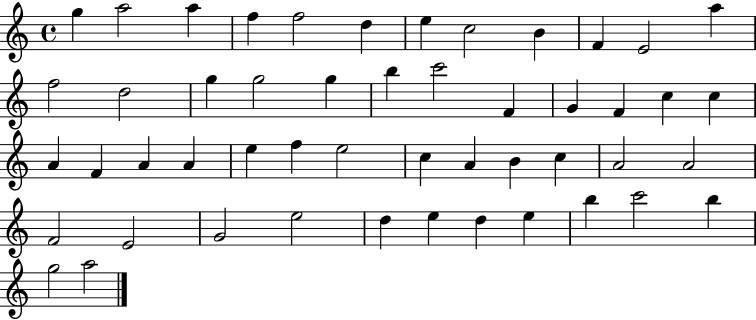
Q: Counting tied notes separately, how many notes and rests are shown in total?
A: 50